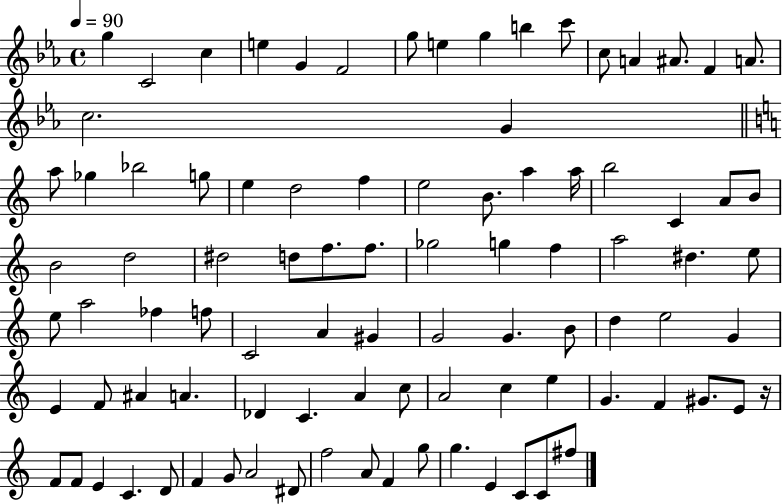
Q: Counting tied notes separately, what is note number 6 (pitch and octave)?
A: F4